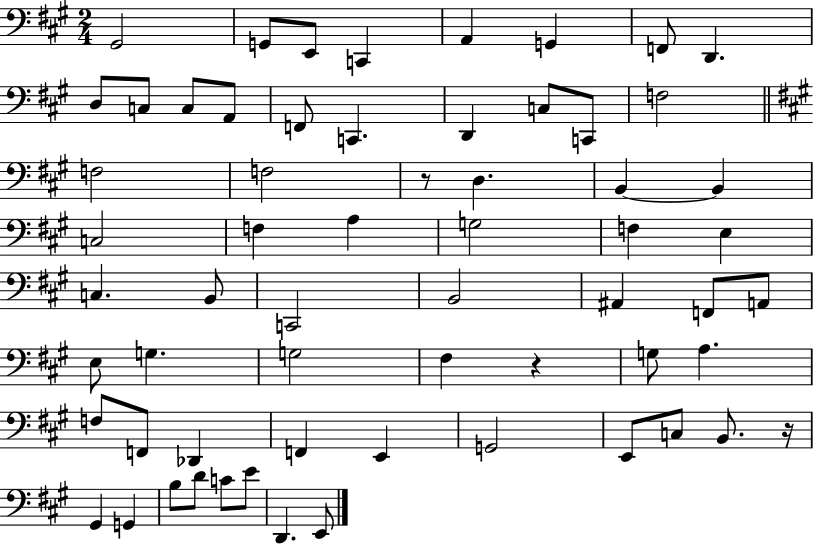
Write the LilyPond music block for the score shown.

{
  \clef bass
  \numericTimeSignature
  \time 2/4
  \key a \major
  gis,2 | g,8 e,8 c,4 | a,4 g,4 | f,8 d,4. | \break d8 c8 c8 a,8 | f,8 c,4. | d,4 c8 c,8 | f2 | \break \bar "||" \break \key a \major f2 | f2 | r8 d4. | b,4~ b,4 | \break c2 | f4 a4 | g2 | f4 e4 | \break c4. b,8 | c,2 | b,2 | ais,4 f,8 a,8 | \break e8 g4. | g2 | fis4 r4 | g8 a4. | \break f8 f,8 des,4 | f,4 e,4 | g,2 | e,8 c8 b,8. r16 | \break gis,4 g,4 | b8 d'8 c'8 e'8 | d,4. e,8 | \bar "|."
}